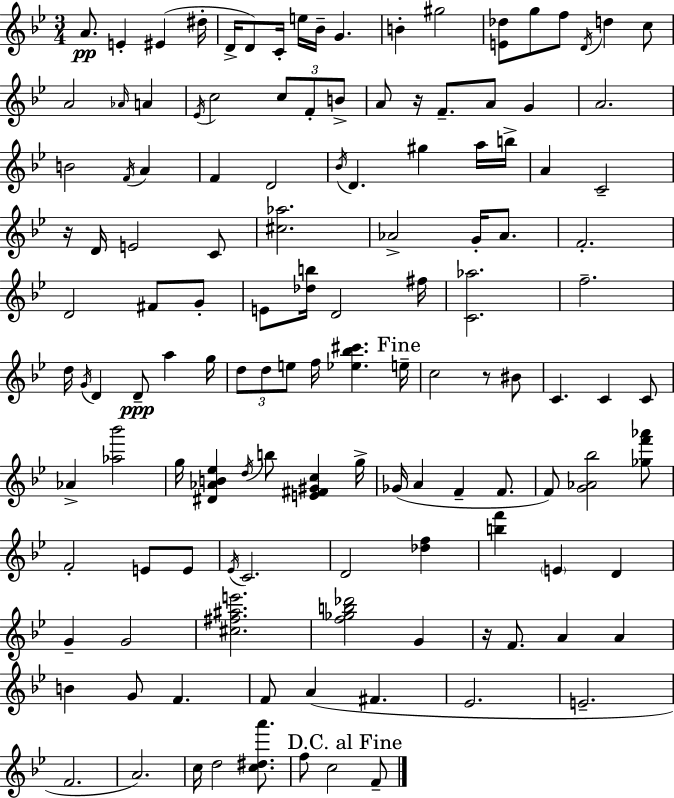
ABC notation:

X:1
T:
M:3/4
L:1/8
K:Bb
!pp!A3/2 .=E2 (^E2 .^d/2 | !accent!D/2 D) .C/2 =e/2 !tenuto!B/2 G3 | .=B2 ^g4 | [=E_d] g f {/=D/2} =d2 c |
A4 {_A/2} =A2 | {/E/2} c4 (3c .F !accent!=B | A z/2 !tenuto!F3/2 A G2 | A6 |
=B4 {/F/2} A2 | F2 D4 | {/B/2} D3 ^g2 a/2 !accent!=b/2 | A2 !tenuto!C4 |
z/2 D/2 =E4 C | [^c_a]6 | !accent!_A4 .G/2 _A3/2 | .F6 |
D4 ^F .G | =E [_d=b]/2 =D4 ^f/2 | [C_a]6 | !tenuto!f6 |
d/2 {/G/2} D2 !ppp!!tenuto!D a2 g/2 | (3d d =e f/2 [_eb^c']3 !tenuto!=e/2 "^Fine"| c4 z ^B | C3 C2 C |
!accent!_A2 [_ab']4 | g/2 [^D_A=Be]2 {/=d/2} =b [=E^F^Gc]2 !accent!=g/2 | (_G/2 A2 !tenuto!F2 F3/2 | F) [G_Ab]4 [_gf'_a'] |
.F4 =E =E | {/E/2} C6 | D4 [_df]2 | [=bf']2 =E2 D2 |
!tenuto!G2 G4 | [^c^f^a=e']6 | [f_g=b_d']4 =G2 | z/2 F3/2 A2 A2 |
=B2 G F3 | F (A2 ^F3 | E6 | !tenuto!=E6 |
F6 | A6) | c/2 d4 [c^da']3/2 | f c4 !tenuto!F "^D.C. al Fine"|]